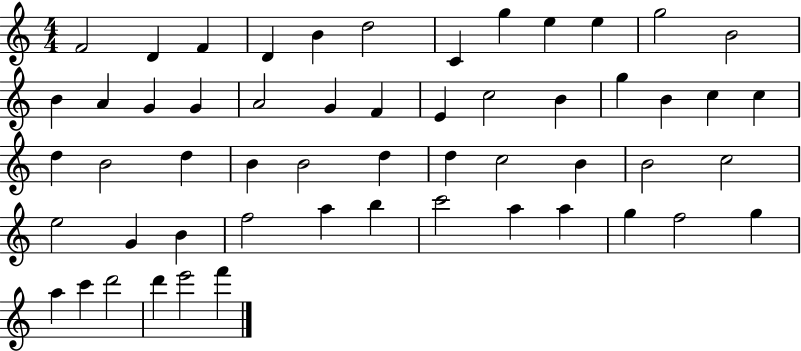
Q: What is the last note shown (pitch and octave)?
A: F6